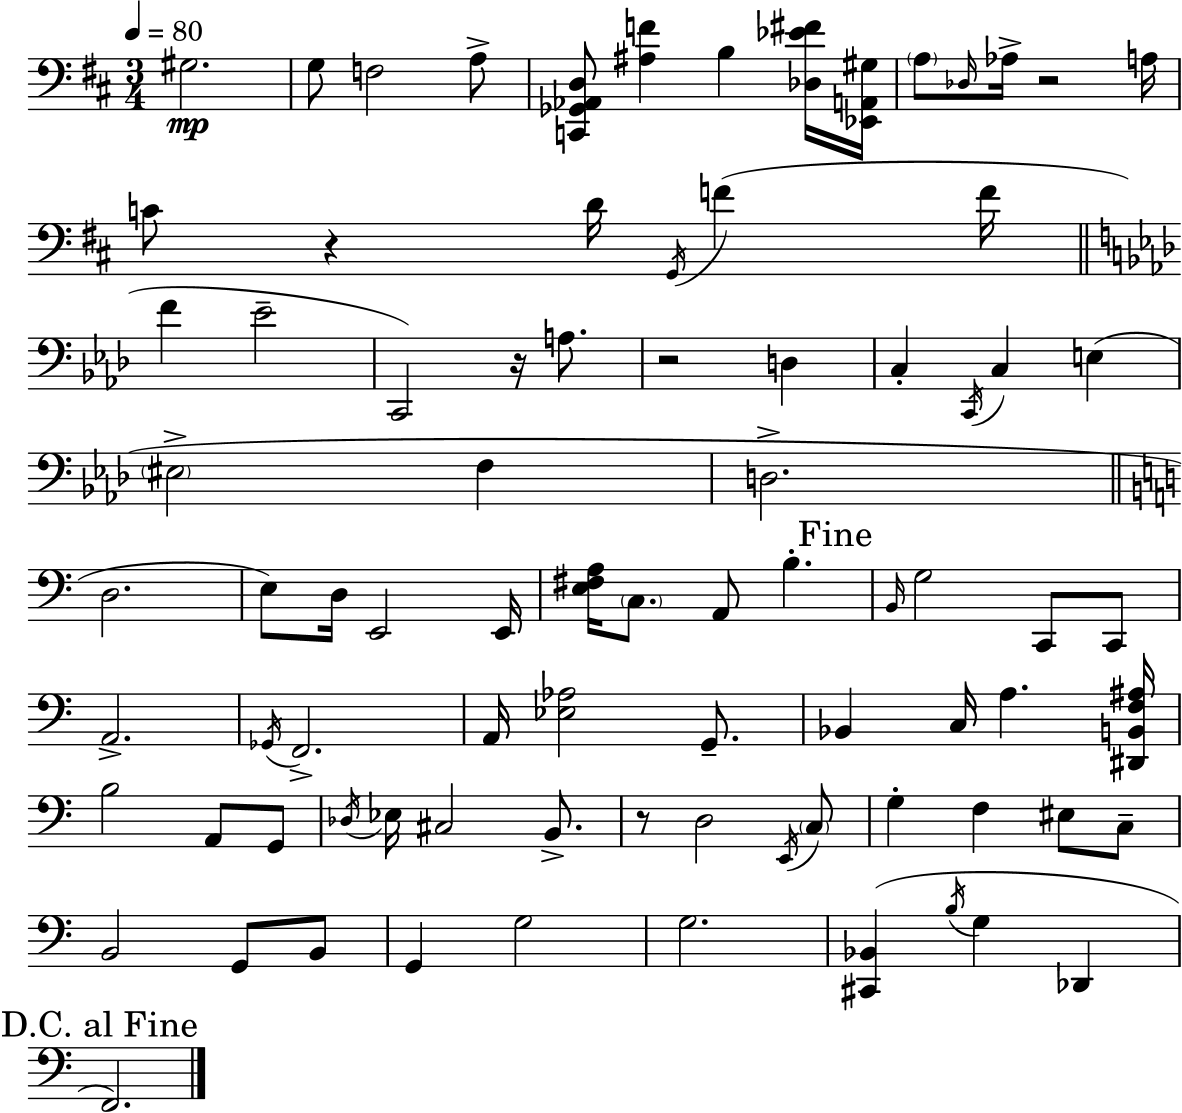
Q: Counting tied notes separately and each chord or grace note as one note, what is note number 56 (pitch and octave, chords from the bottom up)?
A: G2